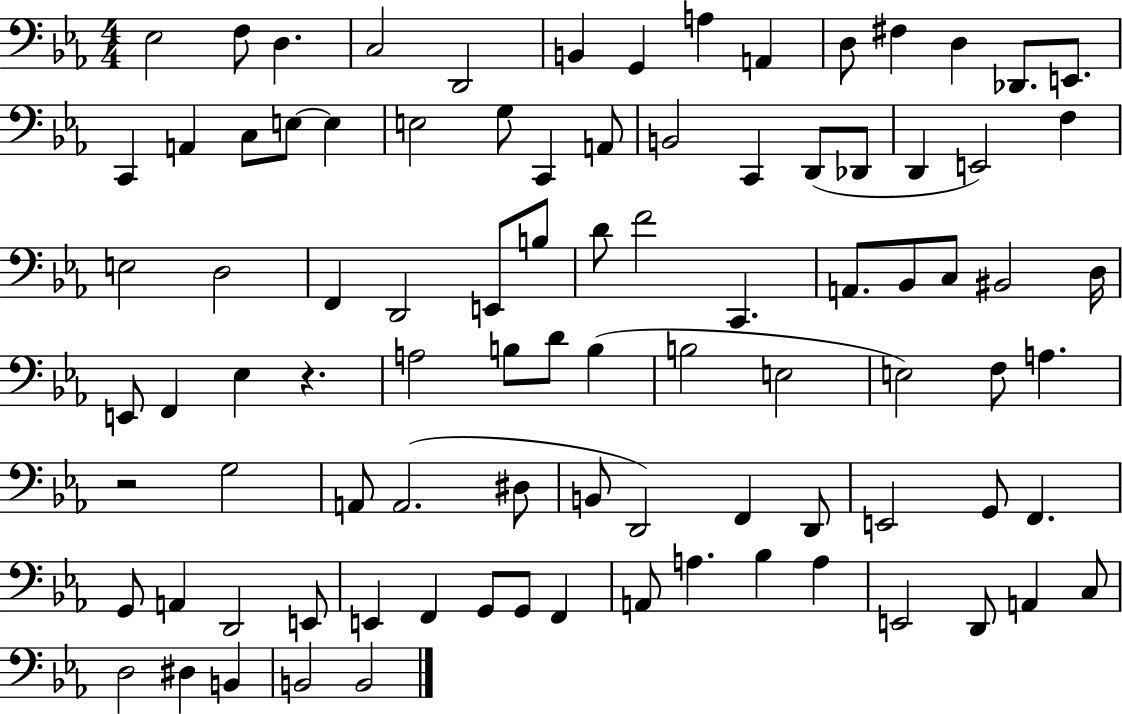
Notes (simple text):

Eb3/h F3/e D3/q. C3/h D2/h B2/q G2/q A3/q A2/q D3/e F#3/q D3/q Db2/e. E2/e. C2/q A2/q C3/e E3/e E3/q E3/h G3/e C2/q A2/e B2/h C2/q D2/e Db2/e D2/q E2/h F3/q E3/h D3/h F2/q D2/h E2/e B3/e D4/e F4/h C2/q. A2/e. Bb2/e C3/e B#2/h D3/s E2/e F2/q Eb3/q R/q. A3/h B3/e D4/e B3/q B3/h E3/h E3/h F3/e A3/q. R/h G3/h A2/e A2/h. D#3/e B2/e D2/h F2/q D2/e E2/h G2/e F2/q. G2/e A2/q D2/h E2/e E2/q F2/q G2/e G2/e F2/q A2/e A3/q. Bb3/q A3/q E2/h D2/e A2/q C3/e D3/h D#3/q B2/q B2/h B2/h